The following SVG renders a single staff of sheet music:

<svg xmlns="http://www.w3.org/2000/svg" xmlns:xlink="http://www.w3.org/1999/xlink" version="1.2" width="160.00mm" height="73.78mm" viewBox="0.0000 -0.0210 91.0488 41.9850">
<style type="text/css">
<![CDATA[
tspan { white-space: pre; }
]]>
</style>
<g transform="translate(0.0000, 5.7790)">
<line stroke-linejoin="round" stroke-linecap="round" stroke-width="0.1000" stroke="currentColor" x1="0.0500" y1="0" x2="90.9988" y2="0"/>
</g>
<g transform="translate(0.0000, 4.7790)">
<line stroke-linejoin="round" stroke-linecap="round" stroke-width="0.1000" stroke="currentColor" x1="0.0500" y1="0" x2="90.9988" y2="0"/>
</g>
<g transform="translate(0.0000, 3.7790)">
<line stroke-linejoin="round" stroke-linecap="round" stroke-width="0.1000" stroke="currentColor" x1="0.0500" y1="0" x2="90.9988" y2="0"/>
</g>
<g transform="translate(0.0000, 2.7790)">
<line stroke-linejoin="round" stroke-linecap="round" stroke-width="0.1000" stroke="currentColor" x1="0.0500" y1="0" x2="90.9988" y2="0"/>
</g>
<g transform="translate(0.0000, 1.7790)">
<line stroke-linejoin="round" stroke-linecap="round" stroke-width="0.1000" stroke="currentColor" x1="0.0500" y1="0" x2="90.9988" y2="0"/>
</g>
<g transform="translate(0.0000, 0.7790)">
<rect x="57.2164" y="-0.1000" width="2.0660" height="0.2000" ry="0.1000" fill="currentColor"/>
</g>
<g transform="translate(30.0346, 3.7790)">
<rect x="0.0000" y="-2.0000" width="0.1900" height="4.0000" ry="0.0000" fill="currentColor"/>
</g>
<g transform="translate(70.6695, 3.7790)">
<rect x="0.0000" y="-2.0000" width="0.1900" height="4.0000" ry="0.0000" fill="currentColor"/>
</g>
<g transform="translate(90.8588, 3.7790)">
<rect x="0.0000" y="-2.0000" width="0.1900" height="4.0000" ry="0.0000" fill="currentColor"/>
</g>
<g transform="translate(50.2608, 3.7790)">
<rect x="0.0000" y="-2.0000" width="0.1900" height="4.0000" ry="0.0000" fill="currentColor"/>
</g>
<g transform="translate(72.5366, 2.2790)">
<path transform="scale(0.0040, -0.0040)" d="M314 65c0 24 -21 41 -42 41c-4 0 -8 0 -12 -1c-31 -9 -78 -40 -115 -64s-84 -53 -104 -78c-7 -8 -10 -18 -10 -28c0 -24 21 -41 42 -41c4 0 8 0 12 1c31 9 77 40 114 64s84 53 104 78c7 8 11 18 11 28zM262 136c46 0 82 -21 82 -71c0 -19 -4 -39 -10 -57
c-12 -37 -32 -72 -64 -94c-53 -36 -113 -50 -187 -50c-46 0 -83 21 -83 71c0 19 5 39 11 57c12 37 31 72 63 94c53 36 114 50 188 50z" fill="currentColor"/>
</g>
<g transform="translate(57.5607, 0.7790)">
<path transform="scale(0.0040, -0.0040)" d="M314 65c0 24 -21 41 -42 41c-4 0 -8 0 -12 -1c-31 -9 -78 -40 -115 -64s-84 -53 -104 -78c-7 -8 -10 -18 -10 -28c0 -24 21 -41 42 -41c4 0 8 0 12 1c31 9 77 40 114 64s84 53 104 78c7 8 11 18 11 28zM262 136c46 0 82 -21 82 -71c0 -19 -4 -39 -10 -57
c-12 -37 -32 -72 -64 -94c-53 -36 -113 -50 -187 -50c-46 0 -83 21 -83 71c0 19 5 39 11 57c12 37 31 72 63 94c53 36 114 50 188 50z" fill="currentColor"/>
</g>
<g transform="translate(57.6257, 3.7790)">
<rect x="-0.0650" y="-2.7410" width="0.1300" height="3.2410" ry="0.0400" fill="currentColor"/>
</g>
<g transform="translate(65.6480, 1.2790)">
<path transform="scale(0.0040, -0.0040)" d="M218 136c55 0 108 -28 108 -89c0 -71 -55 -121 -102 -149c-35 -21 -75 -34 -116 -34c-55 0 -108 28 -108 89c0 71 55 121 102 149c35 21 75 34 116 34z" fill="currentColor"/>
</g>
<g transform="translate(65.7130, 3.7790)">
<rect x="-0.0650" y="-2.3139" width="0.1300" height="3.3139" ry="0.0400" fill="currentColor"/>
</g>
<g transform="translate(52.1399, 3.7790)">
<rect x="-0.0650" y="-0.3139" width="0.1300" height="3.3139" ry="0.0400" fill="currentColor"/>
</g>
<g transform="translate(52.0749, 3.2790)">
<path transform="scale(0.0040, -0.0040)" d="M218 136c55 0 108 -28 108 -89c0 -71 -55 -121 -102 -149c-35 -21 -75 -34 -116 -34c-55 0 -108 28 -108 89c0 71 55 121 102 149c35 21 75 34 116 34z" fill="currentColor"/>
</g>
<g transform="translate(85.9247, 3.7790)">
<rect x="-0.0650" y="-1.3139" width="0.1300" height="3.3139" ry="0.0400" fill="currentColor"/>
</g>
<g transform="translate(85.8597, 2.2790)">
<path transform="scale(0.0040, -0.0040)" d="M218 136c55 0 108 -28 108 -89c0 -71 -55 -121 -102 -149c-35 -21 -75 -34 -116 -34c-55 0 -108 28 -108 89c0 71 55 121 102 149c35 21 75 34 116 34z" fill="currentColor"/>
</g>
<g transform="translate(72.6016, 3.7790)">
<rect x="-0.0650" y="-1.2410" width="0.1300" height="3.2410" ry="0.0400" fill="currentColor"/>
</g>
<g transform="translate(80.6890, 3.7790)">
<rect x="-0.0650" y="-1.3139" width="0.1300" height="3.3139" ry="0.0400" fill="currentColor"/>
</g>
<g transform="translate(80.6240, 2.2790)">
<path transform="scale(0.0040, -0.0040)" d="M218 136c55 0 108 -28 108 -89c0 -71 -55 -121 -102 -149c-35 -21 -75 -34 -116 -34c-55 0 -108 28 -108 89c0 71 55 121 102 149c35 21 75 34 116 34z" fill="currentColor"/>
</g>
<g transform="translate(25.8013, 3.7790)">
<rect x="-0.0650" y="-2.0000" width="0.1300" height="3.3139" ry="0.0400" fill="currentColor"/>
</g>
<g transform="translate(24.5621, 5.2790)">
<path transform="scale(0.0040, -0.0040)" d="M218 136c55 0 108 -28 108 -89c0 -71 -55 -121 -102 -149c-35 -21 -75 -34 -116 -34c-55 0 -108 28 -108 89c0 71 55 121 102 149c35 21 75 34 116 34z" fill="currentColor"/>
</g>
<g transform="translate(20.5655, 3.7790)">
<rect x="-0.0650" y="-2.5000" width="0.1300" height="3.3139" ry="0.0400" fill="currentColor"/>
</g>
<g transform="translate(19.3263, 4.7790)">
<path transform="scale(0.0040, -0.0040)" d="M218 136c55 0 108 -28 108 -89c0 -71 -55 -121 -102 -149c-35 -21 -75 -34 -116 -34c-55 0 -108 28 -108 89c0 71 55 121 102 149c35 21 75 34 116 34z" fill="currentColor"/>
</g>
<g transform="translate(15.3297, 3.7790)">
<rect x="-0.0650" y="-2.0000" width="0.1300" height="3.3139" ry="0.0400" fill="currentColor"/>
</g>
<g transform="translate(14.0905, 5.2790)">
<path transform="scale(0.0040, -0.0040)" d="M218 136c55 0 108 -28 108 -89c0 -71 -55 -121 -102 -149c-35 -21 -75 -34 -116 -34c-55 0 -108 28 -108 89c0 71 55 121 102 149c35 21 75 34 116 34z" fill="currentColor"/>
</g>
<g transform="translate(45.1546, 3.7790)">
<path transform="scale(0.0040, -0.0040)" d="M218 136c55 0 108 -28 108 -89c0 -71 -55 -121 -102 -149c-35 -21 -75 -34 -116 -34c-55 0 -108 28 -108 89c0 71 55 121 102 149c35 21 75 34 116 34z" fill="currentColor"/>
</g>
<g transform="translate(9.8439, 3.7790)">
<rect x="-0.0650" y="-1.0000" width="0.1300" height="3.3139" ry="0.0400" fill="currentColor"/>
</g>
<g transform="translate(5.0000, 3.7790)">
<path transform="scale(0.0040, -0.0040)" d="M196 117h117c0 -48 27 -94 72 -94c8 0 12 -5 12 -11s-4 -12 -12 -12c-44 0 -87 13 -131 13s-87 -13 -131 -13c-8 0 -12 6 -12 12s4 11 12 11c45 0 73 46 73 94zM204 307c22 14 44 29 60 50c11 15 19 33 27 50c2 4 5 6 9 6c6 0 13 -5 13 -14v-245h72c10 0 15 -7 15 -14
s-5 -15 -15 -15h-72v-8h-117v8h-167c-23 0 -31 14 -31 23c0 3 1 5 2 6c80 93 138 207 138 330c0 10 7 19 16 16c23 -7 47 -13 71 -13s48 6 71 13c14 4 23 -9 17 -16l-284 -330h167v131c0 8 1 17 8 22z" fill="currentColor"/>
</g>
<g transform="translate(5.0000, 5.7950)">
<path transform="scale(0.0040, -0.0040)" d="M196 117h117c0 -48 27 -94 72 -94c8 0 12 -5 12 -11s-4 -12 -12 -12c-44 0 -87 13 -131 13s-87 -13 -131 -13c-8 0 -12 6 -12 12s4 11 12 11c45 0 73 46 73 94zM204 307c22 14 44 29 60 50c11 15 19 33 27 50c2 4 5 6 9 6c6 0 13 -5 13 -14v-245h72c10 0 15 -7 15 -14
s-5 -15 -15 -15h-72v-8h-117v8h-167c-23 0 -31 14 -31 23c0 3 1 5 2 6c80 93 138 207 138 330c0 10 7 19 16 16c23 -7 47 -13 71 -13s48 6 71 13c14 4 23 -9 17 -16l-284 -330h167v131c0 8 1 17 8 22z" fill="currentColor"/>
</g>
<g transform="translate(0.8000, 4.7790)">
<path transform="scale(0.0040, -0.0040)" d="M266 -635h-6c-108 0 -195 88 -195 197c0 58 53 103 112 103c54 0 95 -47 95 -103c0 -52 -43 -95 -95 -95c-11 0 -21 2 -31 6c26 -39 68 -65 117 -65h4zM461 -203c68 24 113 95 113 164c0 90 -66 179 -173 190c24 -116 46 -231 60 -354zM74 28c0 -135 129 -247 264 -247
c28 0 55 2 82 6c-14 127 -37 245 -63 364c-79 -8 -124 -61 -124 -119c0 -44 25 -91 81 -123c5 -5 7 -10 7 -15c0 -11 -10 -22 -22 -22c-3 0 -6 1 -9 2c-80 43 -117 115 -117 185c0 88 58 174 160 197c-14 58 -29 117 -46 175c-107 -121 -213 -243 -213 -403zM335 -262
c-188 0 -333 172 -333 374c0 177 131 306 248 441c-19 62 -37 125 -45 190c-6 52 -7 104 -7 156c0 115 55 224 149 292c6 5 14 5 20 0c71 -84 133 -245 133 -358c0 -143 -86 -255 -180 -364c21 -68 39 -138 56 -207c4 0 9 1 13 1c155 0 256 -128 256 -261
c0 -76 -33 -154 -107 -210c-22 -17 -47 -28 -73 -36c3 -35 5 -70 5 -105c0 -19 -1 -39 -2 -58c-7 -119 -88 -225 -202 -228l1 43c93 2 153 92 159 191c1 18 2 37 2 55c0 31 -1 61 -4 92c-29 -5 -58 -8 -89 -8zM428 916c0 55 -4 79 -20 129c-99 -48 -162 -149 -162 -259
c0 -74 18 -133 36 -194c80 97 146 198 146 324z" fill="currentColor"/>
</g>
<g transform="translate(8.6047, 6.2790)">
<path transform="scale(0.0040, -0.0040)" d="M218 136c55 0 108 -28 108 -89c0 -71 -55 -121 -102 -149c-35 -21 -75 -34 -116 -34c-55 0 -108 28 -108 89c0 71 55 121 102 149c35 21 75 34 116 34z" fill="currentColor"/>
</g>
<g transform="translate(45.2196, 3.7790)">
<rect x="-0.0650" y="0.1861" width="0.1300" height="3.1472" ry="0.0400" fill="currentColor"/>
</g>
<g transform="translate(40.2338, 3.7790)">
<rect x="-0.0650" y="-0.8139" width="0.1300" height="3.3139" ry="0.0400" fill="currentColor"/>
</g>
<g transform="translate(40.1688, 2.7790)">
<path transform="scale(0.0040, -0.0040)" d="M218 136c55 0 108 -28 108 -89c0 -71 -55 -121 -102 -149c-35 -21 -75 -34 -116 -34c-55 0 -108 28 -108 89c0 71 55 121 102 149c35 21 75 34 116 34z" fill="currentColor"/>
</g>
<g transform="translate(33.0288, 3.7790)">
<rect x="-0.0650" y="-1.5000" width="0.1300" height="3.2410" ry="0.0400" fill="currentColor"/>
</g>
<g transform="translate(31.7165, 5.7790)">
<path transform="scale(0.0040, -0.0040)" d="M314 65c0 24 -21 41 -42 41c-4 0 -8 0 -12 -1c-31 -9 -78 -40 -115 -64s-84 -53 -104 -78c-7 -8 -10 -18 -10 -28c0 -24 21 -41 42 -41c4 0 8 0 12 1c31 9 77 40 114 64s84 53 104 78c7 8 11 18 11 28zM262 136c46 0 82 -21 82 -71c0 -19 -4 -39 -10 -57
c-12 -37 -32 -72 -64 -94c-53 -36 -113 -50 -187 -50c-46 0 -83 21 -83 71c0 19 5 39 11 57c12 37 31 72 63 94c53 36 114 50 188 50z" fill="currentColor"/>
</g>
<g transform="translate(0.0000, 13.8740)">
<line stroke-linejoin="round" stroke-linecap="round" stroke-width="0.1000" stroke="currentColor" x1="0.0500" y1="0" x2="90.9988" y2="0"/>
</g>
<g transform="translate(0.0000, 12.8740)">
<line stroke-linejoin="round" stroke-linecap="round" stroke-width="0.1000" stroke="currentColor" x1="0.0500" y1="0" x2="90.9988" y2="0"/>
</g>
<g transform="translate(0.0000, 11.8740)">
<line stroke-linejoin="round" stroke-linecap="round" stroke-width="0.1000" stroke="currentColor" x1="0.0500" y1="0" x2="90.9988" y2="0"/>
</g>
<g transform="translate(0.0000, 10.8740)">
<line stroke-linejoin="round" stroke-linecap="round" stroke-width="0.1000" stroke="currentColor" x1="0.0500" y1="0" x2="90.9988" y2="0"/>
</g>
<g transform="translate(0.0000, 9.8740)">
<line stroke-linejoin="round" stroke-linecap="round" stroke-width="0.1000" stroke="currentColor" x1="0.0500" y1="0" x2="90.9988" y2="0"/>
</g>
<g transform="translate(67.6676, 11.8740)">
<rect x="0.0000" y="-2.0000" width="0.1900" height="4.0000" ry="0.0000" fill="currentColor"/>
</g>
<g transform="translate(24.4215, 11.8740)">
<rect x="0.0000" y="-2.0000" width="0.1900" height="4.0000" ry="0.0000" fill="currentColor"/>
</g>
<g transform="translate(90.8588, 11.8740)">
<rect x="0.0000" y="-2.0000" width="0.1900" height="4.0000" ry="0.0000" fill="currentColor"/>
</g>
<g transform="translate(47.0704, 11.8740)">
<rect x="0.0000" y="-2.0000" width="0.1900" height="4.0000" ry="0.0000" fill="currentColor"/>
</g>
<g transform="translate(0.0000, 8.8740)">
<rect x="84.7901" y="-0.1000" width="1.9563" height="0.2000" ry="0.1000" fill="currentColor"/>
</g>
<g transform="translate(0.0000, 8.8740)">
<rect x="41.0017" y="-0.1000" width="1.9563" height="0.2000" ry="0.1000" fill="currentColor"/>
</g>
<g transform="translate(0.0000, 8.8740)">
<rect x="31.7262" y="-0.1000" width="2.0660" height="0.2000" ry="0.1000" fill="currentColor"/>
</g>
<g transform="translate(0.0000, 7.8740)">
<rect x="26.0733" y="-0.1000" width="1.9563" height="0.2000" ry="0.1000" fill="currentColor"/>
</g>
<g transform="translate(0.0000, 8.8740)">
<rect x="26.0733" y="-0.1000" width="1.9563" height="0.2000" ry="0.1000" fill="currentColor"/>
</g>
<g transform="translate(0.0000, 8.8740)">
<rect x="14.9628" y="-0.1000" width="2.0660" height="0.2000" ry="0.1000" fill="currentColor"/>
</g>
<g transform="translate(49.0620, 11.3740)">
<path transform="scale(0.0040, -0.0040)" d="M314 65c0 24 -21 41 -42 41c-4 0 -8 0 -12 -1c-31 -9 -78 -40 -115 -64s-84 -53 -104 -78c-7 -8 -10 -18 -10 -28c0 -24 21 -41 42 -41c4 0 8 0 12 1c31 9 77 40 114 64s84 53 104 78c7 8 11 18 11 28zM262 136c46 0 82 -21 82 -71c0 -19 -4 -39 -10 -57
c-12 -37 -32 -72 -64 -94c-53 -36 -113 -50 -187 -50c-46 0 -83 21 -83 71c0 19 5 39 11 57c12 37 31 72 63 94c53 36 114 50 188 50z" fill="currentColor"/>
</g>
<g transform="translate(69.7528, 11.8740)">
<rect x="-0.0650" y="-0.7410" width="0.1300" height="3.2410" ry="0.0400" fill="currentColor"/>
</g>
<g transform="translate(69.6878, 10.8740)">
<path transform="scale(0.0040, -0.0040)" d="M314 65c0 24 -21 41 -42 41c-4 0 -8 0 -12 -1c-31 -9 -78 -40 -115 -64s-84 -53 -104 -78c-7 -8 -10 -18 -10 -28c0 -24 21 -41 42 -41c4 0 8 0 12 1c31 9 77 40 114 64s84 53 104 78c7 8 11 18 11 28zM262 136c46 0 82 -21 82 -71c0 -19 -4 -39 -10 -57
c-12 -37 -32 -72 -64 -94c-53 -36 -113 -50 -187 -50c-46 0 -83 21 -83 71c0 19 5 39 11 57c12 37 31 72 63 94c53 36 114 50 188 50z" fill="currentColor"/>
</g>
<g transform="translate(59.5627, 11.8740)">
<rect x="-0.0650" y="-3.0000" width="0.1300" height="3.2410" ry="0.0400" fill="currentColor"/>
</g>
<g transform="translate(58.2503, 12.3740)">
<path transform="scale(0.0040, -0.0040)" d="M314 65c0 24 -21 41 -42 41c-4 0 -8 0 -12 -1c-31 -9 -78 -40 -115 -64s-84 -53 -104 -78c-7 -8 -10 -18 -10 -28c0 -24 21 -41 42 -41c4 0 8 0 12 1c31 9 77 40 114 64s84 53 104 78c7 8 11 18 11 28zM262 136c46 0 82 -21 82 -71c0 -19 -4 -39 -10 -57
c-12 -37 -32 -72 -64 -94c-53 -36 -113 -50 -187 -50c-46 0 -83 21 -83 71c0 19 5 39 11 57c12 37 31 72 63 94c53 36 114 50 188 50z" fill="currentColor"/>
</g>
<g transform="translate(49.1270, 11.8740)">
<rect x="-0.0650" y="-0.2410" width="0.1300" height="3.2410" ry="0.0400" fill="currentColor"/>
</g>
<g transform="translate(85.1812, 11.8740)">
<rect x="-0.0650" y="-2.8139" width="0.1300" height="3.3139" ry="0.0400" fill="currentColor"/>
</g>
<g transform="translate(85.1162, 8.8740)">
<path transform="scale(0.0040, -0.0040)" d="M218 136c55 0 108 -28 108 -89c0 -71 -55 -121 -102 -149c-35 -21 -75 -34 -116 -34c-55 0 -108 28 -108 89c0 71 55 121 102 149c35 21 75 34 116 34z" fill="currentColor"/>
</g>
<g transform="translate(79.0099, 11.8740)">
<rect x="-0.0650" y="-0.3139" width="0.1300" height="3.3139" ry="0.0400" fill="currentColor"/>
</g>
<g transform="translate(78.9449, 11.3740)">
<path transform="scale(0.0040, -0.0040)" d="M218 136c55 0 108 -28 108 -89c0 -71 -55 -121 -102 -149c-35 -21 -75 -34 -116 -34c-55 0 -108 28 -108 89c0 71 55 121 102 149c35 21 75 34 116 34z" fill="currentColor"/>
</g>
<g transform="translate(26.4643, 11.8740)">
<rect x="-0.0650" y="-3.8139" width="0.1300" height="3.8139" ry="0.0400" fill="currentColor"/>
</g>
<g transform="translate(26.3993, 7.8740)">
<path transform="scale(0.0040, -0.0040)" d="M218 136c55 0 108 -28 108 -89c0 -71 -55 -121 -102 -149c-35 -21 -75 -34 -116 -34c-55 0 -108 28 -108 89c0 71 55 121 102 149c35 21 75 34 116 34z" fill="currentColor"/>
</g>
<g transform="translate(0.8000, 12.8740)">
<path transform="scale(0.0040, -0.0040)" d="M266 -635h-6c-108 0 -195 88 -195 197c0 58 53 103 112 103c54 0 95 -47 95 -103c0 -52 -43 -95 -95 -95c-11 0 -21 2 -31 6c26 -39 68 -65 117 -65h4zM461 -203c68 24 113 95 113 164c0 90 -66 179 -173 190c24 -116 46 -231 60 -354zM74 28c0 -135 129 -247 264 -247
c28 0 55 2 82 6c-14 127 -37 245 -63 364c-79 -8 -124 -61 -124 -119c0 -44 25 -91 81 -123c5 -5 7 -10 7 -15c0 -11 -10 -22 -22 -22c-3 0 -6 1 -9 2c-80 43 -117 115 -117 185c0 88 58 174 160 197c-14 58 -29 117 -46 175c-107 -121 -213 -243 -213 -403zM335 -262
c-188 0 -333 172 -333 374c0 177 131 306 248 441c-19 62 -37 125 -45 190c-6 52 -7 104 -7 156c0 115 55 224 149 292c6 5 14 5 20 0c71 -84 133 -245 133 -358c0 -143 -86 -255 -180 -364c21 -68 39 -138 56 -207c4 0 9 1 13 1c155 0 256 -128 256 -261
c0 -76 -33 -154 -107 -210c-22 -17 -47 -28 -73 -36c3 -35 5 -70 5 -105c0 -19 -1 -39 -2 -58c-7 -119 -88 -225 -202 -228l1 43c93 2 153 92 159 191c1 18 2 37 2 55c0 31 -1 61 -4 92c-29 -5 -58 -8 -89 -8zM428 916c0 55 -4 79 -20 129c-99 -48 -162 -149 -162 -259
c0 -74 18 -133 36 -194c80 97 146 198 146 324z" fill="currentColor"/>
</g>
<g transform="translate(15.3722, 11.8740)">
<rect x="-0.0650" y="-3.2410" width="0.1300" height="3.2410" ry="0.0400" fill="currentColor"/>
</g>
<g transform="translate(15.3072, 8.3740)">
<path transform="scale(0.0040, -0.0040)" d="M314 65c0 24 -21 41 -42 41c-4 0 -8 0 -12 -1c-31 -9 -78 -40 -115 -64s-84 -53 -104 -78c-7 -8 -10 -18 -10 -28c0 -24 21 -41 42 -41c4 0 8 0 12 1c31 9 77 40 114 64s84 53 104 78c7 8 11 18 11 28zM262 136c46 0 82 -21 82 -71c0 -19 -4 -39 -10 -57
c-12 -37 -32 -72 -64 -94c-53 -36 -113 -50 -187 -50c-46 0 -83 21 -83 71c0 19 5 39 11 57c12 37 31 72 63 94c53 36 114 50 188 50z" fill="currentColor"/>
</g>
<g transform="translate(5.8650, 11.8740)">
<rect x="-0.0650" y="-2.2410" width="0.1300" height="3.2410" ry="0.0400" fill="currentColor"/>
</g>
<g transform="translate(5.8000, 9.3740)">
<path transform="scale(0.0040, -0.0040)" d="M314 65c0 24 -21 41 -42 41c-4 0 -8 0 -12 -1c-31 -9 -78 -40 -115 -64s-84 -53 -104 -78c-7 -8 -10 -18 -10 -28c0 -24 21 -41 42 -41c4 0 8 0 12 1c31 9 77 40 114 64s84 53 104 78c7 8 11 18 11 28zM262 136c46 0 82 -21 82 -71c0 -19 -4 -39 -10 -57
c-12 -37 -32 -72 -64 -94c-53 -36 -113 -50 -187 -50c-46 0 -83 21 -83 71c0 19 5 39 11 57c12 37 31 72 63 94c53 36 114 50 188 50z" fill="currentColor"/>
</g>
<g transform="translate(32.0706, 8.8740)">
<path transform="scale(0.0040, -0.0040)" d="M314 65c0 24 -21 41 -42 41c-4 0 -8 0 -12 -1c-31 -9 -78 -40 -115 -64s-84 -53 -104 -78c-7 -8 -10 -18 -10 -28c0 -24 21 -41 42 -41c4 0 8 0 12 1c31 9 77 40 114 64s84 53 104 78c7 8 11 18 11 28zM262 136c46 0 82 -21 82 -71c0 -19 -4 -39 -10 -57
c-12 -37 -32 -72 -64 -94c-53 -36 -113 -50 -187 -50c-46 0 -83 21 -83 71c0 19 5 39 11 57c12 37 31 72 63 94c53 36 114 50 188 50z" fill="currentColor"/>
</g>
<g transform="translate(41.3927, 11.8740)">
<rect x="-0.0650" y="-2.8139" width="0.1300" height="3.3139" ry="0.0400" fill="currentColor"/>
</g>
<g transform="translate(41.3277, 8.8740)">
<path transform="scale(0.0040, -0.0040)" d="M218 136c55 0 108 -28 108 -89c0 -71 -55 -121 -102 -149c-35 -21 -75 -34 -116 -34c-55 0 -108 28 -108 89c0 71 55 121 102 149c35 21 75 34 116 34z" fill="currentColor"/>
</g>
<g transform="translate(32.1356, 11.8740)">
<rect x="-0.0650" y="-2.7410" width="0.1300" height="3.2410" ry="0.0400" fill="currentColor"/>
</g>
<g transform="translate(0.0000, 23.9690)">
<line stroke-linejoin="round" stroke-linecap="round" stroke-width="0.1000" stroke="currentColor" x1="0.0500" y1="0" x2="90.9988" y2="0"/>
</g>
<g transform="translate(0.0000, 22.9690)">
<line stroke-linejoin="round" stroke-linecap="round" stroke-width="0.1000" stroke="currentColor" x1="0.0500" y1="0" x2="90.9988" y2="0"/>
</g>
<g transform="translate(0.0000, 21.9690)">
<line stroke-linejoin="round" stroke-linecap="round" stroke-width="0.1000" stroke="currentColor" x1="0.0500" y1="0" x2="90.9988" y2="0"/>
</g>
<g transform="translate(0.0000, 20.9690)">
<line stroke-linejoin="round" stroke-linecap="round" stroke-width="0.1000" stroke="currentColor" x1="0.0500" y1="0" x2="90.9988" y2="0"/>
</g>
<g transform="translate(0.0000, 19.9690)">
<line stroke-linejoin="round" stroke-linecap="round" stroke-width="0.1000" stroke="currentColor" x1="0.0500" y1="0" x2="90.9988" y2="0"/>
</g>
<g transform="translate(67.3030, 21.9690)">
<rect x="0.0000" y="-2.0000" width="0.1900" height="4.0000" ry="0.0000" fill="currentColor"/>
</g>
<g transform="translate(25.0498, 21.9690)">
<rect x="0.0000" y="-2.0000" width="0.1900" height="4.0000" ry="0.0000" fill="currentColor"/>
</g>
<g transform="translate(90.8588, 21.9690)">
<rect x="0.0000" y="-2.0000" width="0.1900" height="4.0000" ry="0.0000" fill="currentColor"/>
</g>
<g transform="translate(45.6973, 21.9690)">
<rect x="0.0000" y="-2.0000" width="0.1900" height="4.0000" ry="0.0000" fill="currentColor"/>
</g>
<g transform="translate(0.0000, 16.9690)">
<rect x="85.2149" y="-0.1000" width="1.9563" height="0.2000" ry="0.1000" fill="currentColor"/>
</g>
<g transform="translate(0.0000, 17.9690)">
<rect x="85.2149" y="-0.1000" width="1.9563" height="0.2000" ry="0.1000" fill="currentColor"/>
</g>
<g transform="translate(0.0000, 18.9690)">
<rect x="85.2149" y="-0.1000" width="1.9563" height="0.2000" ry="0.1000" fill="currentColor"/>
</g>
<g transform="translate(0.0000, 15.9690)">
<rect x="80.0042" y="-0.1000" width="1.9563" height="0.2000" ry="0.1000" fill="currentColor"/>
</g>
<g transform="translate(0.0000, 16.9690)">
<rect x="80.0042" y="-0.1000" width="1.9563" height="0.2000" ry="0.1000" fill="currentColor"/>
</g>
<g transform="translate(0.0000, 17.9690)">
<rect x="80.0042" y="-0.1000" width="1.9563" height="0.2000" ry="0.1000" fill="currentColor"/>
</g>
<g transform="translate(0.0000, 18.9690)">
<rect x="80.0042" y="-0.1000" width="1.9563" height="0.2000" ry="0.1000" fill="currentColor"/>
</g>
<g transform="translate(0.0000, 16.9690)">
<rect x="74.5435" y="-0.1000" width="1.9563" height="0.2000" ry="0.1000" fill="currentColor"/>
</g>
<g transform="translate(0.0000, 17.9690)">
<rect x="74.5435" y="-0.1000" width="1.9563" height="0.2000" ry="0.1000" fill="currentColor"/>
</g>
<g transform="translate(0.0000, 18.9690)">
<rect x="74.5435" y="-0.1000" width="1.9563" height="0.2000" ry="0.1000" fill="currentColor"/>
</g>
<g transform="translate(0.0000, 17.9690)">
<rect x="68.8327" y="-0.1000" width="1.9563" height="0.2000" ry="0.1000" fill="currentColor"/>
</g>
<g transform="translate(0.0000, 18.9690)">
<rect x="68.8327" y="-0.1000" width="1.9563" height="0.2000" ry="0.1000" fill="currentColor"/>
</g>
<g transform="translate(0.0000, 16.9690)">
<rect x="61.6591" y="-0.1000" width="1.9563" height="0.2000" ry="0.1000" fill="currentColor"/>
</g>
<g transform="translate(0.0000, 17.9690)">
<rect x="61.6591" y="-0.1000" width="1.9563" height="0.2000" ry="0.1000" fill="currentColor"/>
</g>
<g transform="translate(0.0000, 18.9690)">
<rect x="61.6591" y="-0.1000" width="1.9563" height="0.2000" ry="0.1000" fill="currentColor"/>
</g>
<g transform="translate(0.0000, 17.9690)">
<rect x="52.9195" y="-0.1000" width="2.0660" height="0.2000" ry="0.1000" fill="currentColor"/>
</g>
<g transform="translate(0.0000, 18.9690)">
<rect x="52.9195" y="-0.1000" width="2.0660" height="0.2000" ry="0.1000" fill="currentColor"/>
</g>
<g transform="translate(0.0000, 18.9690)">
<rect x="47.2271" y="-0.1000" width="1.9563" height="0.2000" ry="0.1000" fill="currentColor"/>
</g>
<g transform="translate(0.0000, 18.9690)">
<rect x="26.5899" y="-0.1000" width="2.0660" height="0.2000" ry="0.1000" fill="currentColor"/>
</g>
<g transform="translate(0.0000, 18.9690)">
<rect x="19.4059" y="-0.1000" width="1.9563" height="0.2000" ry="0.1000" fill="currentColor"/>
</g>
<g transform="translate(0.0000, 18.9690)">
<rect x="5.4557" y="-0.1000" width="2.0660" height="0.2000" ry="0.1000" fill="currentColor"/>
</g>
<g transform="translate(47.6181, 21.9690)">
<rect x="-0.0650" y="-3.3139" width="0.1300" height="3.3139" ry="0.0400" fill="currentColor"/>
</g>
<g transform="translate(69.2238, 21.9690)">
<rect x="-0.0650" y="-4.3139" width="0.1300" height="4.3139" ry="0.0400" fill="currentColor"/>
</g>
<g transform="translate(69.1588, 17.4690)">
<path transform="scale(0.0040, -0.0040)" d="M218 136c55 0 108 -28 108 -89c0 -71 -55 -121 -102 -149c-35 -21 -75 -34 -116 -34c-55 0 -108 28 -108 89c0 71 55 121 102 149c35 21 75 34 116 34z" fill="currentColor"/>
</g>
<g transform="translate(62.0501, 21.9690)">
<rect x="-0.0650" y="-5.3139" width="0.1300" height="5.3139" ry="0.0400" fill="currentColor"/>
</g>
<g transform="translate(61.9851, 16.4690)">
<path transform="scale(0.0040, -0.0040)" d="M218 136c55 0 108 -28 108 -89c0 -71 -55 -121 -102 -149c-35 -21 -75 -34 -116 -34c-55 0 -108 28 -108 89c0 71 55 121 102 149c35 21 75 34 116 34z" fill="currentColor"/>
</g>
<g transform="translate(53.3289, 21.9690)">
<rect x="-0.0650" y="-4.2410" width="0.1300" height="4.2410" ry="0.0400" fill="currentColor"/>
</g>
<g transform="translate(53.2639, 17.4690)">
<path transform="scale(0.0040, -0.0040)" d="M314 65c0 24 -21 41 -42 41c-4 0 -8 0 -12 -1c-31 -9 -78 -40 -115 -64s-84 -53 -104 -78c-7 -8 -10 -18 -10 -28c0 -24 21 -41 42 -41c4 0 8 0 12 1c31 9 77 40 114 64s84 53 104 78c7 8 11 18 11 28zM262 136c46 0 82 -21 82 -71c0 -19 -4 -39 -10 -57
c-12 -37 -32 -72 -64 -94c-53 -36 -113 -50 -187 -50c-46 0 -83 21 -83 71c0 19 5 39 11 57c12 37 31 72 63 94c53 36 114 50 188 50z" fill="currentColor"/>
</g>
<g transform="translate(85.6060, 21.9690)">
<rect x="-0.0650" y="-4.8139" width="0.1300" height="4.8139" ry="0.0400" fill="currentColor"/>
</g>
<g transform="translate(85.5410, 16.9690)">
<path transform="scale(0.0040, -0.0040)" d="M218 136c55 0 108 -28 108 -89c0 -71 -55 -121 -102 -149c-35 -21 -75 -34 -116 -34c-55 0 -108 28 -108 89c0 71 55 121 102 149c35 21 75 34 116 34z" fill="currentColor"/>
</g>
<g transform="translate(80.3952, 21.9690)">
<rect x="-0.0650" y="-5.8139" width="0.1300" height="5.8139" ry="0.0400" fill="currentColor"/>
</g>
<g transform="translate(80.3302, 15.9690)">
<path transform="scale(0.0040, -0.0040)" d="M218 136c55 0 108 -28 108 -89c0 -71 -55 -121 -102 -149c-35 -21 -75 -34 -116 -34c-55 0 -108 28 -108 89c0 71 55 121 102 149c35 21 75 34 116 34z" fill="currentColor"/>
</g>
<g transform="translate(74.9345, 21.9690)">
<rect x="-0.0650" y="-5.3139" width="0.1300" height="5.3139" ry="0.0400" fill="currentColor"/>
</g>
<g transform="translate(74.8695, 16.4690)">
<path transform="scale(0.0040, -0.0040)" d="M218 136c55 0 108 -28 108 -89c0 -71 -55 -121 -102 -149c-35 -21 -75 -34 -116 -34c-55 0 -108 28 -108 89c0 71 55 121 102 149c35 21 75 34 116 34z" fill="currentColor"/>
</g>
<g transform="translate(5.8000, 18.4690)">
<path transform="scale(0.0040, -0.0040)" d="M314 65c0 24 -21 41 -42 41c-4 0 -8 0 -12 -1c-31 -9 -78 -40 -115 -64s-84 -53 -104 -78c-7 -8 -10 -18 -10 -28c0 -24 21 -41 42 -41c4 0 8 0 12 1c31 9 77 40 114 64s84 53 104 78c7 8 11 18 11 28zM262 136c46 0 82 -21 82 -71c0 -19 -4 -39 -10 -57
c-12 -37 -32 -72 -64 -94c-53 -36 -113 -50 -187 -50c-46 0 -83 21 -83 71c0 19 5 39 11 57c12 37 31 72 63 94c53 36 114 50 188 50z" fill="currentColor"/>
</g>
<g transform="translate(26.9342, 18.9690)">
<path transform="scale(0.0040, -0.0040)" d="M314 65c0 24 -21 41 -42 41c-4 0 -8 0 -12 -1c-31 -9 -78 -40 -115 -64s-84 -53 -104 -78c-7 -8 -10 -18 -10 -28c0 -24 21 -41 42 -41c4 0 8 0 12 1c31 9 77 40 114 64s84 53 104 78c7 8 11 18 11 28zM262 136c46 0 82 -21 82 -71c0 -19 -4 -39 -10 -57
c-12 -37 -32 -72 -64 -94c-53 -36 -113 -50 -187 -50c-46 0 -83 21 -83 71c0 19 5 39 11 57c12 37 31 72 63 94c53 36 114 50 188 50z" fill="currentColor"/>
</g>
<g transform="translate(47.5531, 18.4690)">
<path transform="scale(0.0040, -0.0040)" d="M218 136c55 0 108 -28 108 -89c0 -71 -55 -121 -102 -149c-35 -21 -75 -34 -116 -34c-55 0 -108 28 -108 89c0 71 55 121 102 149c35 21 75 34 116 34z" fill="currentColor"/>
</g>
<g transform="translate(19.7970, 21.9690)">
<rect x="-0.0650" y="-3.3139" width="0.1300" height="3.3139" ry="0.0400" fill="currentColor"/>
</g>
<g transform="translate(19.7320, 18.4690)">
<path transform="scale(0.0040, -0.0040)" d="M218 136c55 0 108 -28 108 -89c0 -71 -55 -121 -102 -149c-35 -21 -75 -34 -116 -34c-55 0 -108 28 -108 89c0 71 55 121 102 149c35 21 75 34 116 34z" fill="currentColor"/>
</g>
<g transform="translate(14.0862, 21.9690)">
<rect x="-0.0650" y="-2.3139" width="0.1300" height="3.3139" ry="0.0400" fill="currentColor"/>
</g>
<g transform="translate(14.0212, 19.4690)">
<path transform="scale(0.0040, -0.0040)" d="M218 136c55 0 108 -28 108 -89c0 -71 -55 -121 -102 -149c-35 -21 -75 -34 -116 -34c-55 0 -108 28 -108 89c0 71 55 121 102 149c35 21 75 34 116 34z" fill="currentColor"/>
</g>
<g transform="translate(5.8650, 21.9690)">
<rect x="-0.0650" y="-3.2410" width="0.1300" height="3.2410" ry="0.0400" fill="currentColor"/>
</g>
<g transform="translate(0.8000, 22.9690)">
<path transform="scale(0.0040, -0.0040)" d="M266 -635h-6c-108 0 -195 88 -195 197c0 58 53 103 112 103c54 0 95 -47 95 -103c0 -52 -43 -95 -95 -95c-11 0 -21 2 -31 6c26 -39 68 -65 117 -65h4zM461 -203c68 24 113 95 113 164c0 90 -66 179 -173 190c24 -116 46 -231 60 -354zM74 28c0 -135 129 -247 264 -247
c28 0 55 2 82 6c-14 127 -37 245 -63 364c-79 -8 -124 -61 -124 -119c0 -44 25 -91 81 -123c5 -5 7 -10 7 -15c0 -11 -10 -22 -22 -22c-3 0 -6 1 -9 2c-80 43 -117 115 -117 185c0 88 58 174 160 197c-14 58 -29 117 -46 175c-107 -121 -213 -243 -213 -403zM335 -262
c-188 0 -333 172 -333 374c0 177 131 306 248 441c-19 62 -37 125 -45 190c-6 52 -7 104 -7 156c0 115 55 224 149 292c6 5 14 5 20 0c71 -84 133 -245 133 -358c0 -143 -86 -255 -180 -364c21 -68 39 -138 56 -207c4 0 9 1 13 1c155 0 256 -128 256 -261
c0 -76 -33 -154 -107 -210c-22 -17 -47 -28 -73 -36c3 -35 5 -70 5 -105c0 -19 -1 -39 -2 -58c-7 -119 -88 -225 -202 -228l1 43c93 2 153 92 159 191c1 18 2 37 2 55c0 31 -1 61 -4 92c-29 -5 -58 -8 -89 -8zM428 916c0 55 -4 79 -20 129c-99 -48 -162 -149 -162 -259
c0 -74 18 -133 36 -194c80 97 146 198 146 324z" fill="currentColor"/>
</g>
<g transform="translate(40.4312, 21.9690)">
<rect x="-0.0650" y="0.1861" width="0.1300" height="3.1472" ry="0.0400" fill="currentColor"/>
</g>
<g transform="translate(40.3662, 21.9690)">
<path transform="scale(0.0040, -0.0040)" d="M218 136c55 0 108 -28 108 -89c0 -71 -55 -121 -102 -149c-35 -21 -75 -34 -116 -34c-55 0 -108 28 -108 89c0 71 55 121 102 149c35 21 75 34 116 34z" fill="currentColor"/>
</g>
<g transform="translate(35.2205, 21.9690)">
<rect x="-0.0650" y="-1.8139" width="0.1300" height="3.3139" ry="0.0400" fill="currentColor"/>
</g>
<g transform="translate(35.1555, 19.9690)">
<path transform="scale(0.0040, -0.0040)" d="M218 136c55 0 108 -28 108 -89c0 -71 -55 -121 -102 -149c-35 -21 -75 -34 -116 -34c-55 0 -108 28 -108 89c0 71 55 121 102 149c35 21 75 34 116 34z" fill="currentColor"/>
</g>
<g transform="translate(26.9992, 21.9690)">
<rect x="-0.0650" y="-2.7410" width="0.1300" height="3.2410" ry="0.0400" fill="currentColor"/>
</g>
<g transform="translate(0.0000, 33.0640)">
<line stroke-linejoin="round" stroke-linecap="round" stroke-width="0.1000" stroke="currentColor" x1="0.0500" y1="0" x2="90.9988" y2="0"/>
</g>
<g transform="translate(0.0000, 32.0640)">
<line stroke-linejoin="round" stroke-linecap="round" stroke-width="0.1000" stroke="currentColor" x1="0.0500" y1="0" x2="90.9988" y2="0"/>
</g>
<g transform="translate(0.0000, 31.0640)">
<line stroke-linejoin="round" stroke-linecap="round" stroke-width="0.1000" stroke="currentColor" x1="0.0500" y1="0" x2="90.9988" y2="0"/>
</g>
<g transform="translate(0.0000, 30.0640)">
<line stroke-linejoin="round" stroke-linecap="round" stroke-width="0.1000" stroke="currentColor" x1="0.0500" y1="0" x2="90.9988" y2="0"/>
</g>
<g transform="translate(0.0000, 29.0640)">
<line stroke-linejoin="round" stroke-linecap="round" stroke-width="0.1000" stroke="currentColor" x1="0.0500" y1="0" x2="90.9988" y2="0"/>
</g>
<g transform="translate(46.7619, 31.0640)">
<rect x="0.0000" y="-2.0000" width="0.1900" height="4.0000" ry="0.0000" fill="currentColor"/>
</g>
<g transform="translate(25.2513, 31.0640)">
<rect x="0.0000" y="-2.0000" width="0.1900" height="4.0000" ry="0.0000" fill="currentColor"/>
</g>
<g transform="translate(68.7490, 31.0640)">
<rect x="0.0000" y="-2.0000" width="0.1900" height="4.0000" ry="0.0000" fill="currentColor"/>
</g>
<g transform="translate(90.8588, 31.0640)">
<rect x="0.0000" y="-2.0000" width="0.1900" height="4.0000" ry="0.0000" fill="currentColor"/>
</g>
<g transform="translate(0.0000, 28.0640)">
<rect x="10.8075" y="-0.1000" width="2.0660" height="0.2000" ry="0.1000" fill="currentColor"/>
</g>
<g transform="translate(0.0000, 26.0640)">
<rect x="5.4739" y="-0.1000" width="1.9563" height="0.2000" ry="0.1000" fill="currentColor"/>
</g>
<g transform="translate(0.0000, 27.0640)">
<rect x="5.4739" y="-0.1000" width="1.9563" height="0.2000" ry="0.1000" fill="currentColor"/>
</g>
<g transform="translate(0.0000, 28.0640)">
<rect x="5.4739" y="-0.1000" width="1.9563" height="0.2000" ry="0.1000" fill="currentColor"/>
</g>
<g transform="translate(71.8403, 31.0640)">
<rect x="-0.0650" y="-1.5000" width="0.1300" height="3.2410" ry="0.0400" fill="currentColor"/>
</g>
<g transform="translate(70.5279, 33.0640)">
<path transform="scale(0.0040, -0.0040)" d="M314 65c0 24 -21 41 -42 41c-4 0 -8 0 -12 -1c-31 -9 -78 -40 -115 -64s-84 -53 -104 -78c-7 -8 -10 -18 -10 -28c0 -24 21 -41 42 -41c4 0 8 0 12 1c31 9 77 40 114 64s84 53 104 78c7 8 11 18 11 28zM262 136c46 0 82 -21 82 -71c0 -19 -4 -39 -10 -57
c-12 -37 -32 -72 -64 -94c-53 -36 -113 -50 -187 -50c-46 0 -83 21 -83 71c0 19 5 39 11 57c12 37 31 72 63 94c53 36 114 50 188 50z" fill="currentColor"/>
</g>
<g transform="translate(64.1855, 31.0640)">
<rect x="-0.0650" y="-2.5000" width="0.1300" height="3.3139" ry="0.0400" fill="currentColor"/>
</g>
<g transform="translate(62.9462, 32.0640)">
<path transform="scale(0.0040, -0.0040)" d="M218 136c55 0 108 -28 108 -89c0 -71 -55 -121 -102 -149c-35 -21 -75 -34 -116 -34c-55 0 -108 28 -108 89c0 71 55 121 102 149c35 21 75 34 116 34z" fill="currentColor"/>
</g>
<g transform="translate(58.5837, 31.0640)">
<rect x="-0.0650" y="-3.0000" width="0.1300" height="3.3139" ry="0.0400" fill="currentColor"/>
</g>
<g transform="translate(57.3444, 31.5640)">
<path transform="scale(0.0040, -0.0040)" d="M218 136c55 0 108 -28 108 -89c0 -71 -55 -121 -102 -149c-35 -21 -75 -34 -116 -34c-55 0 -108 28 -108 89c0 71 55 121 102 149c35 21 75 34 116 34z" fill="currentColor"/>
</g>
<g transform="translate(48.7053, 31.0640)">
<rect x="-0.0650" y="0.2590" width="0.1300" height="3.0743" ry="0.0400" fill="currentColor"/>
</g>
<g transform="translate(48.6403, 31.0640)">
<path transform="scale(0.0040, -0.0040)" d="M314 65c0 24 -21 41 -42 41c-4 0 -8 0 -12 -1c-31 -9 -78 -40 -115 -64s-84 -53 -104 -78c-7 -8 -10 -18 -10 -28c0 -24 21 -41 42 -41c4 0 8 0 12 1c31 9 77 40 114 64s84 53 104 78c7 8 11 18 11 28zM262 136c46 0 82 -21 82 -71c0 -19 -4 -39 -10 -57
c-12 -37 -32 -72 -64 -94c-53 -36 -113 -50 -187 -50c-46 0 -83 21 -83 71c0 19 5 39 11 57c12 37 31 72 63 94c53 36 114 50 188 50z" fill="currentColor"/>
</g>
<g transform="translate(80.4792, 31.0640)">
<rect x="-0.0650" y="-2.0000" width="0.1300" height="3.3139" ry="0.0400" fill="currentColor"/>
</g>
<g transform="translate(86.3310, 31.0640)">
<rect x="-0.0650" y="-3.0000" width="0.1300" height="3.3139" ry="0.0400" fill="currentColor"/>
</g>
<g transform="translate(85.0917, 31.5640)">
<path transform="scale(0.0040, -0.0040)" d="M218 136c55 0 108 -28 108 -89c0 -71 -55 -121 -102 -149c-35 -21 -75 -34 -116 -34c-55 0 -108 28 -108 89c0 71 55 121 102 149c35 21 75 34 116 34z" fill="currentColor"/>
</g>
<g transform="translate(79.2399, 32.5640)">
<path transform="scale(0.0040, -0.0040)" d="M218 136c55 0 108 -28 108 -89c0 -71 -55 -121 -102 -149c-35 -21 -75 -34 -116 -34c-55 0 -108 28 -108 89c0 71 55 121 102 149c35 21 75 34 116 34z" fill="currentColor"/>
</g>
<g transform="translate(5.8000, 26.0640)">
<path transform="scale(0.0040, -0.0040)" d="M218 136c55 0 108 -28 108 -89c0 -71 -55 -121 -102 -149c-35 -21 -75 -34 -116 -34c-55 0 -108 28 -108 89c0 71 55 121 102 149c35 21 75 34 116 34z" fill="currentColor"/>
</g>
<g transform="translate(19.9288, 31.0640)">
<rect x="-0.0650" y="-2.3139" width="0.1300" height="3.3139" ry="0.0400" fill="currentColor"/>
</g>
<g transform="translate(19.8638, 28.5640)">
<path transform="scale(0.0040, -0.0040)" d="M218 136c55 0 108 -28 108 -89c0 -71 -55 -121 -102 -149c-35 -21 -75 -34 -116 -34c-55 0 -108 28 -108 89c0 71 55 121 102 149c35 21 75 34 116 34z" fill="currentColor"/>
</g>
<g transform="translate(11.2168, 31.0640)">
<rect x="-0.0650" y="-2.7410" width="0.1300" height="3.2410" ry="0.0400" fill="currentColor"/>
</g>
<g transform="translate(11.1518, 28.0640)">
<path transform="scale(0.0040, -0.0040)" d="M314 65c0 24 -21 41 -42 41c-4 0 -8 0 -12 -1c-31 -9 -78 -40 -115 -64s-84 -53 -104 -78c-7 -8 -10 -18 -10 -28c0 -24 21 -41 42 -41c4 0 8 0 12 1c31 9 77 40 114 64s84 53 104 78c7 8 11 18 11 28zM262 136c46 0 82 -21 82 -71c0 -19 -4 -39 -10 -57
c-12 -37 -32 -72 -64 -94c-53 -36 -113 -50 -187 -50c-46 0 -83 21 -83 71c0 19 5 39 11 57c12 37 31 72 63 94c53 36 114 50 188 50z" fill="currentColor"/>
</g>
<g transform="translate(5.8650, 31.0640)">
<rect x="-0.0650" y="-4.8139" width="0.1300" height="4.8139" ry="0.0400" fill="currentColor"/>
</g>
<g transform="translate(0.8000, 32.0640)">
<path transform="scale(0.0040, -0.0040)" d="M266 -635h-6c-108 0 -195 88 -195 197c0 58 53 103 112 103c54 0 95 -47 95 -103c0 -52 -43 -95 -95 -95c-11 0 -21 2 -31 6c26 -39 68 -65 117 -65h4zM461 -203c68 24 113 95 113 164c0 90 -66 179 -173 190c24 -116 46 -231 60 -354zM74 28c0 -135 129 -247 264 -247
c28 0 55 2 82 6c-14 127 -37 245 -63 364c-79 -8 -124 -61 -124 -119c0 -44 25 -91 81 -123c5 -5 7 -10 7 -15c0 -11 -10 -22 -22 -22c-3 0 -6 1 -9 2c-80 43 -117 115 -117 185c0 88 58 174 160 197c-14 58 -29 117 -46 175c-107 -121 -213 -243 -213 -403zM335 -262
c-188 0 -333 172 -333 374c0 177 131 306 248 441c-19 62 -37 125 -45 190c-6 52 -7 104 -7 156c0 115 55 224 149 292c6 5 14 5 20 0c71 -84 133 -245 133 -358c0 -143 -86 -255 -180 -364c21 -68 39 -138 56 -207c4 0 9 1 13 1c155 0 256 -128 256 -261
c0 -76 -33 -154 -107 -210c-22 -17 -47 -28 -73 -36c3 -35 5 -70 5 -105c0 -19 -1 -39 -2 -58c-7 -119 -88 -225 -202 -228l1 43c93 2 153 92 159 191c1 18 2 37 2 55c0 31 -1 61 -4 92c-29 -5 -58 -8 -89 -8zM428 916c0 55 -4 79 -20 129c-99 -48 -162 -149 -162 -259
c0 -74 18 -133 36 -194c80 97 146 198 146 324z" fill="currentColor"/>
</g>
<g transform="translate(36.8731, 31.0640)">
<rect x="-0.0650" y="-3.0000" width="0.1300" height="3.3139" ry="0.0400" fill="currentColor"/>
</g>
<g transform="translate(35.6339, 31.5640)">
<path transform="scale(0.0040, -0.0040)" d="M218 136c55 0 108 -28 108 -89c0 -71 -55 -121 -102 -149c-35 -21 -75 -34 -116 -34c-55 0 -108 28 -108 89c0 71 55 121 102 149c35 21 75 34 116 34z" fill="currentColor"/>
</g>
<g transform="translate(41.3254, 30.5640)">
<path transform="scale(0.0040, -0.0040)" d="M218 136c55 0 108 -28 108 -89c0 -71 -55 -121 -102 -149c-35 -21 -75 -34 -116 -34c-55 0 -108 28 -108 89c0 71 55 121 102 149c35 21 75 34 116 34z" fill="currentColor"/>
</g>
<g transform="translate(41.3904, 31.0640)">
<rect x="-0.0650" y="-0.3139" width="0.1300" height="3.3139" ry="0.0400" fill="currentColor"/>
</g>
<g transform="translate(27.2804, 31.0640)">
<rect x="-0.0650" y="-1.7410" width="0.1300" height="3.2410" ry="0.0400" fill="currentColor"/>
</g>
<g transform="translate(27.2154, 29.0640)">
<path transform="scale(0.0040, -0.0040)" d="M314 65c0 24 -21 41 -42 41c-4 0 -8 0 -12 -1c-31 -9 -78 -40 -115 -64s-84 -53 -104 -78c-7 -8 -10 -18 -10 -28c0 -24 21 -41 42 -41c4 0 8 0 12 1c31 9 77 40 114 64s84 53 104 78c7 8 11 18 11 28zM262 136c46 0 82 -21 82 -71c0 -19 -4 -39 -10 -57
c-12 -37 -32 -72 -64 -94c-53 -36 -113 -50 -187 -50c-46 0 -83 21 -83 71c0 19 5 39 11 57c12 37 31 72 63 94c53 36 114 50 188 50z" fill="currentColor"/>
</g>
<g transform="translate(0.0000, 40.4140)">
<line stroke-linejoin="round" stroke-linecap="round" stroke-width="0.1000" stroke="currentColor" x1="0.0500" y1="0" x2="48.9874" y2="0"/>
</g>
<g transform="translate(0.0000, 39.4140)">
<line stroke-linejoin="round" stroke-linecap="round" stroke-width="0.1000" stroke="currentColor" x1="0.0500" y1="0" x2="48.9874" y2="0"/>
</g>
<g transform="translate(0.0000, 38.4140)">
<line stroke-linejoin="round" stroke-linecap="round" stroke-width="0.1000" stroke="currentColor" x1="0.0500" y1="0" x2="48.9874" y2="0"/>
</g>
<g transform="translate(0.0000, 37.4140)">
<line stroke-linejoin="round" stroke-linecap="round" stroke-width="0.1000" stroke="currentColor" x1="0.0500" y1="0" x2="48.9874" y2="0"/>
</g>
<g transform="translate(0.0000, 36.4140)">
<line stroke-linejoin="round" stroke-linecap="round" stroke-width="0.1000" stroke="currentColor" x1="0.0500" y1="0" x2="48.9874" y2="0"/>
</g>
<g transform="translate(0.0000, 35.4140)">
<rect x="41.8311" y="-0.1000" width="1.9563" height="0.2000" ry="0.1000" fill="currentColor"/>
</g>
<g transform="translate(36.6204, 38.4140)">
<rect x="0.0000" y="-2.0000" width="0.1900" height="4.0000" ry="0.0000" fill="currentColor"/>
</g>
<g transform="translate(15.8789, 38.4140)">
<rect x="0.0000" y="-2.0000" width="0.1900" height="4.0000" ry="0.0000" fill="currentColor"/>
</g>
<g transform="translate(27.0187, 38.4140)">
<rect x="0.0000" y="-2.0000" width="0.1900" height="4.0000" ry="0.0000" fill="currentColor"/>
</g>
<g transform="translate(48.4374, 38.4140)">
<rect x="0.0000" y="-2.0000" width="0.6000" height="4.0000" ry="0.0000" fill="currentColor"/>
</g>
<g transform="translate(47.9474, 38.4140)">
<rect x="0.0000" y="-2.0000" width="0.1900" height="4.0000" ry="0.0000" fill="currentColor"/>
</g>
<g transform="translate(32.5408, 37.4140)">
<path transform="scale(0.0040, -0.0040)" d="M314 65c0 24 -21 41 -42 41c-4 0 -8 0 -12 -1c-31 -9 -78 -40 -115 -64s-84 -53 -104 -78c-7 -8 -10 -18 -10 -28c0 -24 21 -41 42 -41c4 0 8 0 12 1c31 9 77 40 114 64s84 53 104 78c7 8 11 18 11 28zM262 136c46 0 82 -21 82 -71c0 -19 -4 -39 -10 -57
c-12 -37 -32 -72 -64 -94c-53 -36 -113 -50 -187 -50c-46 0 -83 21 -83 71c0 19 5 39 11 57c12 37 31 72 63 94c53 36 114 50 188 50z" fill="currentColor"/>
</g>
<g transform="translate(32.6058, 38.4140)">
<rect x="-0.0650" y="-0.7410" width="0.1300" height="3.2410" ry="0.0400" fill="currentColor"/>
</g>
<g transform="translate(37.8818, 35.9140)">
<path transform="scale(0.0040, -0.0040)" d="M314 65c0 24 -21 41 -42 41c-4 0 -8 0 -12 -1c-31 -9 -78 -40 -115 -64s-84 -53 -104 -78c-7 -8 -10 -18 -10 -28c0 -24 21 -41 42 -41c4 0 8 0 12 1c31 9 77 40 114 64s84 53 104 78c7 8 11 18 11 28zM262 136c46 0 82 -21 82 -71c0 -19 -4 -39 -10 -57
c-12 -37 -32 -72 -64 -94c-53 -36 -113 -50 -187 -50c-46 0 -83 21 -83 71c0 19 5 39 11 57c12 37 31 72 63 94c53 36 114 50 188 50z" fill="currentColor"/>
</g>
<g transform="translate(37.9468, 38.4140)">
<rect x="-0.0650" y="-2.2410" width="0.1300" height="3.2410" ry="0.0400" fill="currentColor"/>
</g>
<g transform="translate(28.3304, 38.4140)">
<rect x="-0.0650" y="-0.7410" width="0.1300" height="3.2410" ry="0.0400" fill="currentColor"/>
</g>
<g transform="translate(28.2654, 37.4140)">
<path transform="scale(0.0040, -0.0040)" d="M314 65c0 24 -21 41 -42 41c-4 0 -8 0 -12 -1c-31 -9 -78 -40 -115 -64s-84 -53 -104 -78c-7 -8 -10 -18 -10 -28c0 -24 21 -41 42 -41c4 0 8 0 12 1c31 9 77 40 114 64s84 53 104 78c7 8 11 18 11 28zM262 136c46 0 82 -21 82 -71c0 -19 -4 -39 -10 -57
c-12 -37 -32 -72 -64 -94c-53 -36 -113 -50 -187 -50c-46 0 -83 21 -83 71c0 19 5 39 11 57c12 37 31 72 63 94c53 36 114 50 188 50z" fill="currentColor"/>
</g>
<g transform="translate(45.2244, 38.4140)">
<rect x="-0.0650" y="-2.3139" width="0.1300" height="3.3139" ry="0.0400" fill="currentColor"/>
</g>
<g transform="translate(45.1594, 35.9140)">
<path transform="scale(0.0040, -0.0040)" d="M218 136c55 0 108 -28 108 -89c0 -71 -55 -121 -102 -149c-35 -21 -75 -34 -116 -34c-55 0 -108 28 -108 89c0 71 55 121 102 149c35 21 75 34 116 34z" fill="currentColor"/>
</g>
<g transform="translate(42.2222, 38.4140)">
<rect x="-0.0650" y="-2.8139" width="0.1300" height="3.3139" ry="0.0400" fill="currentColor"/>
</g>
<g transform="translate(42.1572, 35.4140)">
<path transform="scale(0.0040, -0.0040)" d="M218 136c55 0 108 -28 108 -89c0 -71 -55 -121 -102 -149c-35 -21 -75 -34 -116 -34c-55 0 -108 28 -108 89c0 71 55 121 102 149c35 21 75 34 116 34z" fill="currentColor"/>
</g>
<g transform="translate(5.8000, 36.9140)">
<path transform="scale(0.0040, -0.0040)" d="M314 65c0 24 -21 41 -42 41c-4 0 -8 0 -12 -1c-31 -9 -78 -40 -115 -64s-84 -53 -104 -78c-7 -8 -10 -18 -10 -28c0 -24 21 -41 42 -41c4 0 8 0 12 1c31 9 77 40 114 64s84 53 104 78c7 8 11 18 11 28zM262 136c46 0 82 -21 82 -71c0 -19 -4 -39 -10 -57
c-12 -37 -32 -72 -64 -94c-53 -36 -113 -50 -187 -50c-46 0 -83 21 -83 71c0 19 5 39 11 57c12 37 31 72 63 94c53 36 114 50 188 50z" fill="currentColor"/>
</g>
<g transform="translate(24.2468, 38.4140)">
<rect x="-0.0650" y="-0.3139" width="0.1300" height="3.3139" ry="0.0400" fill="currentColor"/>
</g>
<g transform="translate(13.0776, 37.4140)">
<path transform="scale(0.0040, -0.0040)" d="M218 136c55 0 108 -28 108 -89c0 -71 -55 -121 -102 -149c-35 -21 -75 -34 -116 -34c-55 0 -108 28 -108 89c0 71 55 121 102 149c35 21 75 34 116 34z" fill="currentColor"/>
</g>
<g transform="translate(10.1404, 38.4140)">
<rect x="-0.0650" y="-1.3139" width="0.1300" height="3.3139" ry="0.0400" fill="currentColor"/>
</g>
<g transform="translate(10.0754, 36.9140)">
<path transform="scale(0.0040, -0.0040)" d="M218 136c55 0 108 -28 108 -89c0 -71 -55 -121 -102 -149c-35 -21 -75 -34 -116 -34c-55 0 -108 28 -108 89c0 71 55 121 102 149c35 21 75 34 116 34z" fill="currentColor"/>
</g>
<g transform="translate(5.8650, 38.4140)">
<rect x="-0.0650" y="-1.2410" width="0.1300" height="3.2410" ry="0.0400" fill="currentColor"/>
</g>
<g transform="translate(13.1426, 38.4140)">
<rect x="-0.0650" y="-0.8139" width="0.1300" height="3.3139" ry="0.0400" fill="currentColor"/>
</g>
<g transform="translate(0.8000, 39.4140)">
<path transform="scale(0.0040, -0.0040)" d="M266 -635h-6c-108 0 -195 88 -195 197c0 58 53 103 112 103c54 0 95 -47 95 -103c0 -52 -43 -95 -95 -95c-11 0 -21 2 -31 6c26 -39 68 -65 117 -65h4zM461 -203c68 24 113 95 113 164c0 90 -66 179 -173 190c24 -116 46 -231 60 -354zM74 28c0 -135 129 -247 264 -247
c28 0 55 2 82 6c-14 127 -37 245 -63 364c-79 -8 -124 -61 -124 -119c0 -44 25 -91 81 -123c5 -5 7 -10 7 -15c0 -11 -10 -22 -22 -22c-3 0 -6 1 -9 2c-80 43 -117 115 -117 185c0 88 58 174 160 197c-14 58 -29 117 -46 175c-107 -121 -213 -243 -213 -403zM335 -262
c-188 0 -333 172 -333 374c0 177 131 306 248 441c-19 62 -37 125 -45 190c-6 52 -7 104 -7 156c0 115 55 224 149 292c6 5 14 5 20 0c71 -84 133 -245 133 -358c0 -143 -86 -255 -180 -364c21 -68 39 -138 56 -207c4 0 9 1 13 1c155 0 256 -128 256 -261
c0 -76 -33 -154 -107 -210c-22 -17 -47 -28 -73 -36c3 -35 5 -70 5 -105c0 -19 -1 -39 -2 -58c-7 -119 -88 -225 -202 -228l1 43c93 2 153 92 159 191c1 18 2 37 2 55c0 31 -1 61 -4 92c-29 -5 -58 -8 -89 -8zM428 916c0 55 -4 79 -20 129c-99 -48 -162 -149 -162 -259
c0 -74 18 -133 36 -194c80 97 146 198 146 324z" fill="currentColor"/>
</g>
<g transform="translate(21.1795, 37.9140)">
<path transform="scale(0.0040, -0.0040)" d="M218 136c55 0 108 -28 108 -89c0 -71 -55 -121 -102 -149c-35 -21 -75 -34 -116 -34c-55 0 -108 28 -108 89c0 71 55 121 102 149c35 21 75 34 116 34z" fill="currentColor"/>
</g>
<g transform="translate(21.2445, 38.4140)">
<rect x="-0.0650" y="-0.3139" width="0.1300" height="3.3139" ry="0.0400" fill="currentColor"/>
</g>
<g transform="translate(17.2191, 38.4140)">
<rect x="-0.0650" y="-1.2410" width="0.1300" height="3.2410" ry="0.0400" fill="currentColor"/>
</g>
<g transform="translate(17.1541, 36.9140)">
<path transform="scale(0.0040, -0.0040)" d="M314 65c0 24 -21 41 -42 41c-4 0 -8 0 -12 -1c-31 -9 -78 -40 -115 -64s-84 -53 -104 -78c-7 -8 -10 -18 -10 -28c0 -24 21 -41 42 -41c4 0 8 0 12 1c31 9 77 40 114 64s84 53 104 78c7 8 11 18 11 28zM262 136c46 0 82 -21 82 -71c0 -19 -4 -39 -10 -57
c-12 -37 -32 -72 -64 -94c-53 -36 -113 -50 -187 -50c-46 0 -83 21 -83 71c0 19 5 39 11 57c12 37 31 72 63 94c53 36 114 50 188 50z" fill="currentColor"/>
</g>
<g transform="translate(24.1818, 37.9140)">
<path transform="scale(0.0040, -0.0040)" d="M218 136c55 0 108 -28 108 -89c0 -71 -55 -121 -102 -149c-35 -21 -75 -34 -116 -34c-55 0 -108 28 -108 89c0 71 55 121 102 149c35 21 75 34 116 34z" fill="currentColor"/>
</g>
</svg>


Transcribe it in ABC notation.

X:1
T:
M:4/4
L:1/8
K:C
D2 F2 G2 F2 | E4 d2 B2 | c2 a4 g2 | e4 e2 e2 |
g4 b4 | c'2 a4 a2 | c4 A4 | d4 c2 a2 |
b4 g2 b2 | a4 f2 B2 | b2 d'4 f'2 | d'2 f'2 g'2 e'2 |
e'2 a4 g2 | f4 A2 c2 | B4 A2 G2 | E4 F2 A2 |
e4 e2 d2 | e4 c2 c2 | d4 d4 | g4 a2 g2 |]